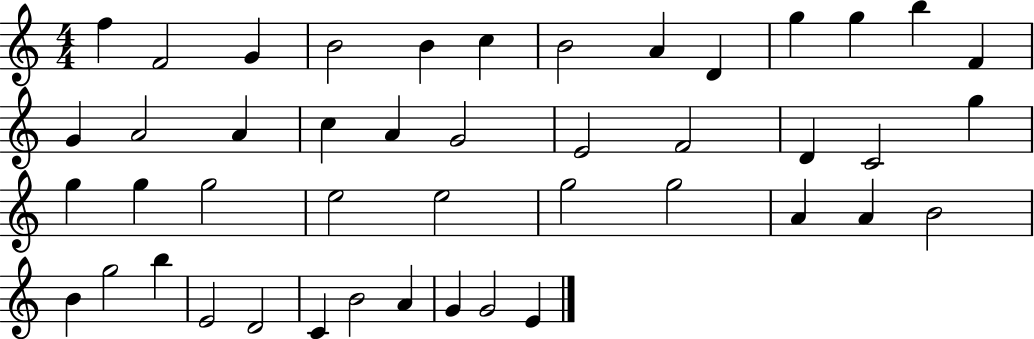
X:1
T:
M:4/4
L:1/8
K:C
f2 F4 G2 | B4 B2 c2 | B4 A2 D2 | g2 g2 b2 F2 |
G2 A4 A2 | c2 A2 G4 | E4 F4 | D2 C4 g2 |
g2 g2 g4 | e4 e4 | g4 g4 | A2 A2 B4 |
B2 g4 b2 | E4 D4 | C2 B4 A2 | G2 G4 E2 |]